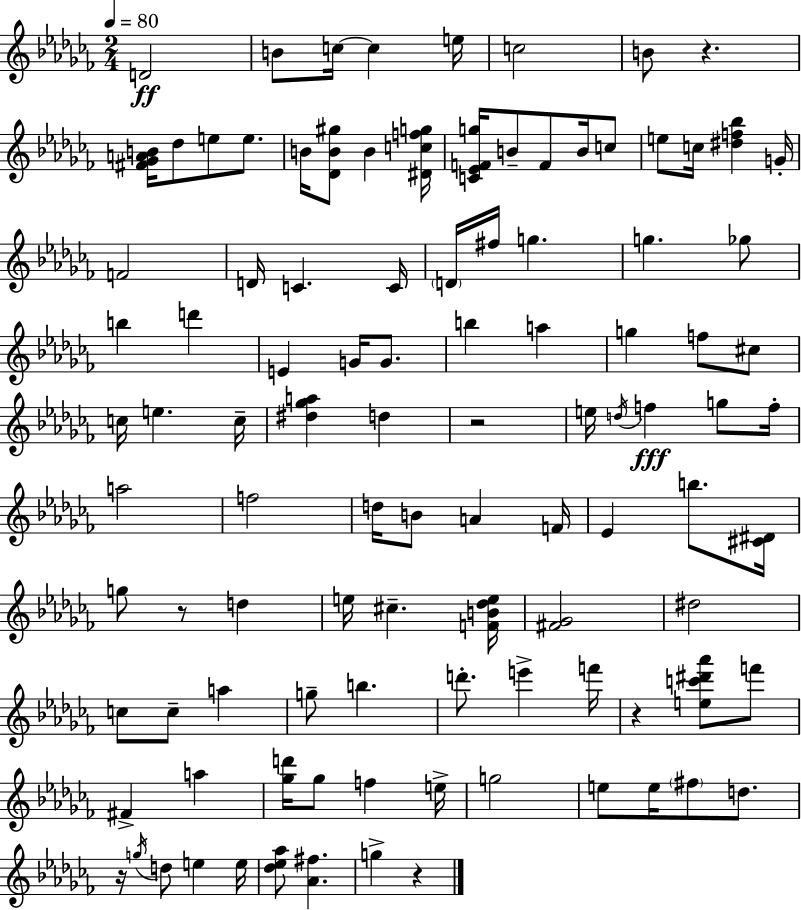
X:1
T:
M:2/4
L:1/8
Q:1/4=80
K:Abm
!ff!=D4 | =B =c/2- =c2 =e/2 | =c4 | =B z3 |
[^FG=A=B]/2 d =e =e3/2 | =B/2 [D=B^g] =B2 [^D=c=f=g]/2 | [=CE=F=g]/2 !tenuto!=B =F =B/2 =c | =e =c/2 [^d=fb]2 .=G/2 |
=F4 | =D/2 =C3 =C/2 | =D/2 ^f/2 =g3 | =g3 _g |
=b2 =d'2 | =E2 =G/2 =G3/2 | =b2 =a2 | =g2 =f ^c |
=c/2 =e3 !tenuto!=c/2 | [^dg=a]2 =d2 | z4 | =e/2 {/=d/2} !fff!=f2 =g .=f/2 |
=a4 | =f4 | =d/2 =B =A2 =F/2 | E2 =b3/2 [^C^D]/2 |
=g z =d2 | =e/2 !tenuto!^c3 [=F=Bd=e]/2 | [^FG]4 | ^d4 |
=c !tenuto!=c =a2 | !tenuto!=g =b3 | .=d'3/2 !accent!=e'2 =f'/2 | z2 [=e=c'^d'a'] =f' |
!accent!^F2 =a2 | [g=d']/2 g =f2 !accent!=e/2 | =g4 | =e =e/2 ^f =d3/2 |
z/2 {/=g/2} =d =e2 =e/2 | [dea] [A^f]3 | !accent!=g2 z2 |]